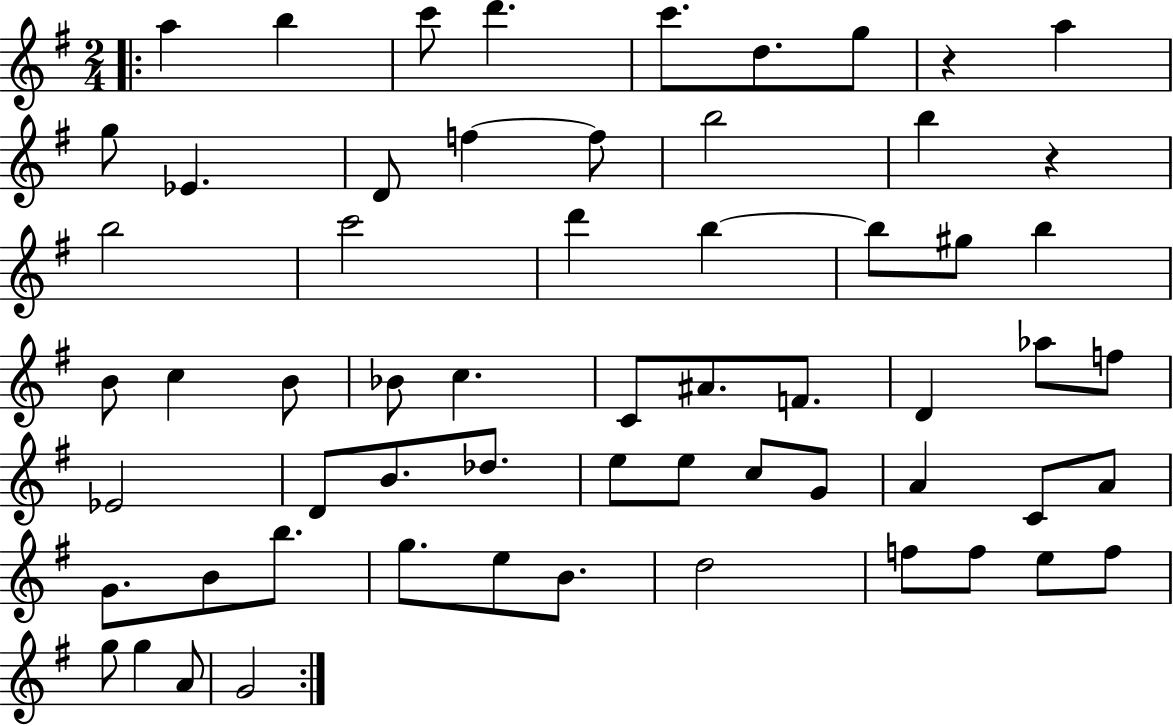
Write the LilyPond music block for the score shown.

{
  \clef treble
  \numericTimeSignature
  \time 2/4
  \key g \major
  \repeat volta 2 { \bar ".|:" a''4 b''4 | c'''8 d'''4. | c'''8. d''8. g''8 | r4 a''4 | \break g''8 ees'4. | d'8 f''4~ f''8 | b''2 | b''4 r4 | \break b''2 | c'''2 | d'''4 b''4~ | b''8 gis''8 b''4 | \break b'8 c''4 b'8 | bes'8 c''4. | c'8 ais'8. f'8. | d'4 aes''8 f''8 | \break ees'2 | d'8 b'8. des''8. | e''8 e''8 c''8 g'8 | a'4 c'8 a'8 | \break g'8. b'8 b''8. | g''8. e''8 b'8. | d''2 | f''8 f''8 e''8 f''8 | \break g''8 g''4 a'8 | g'2 | }
}